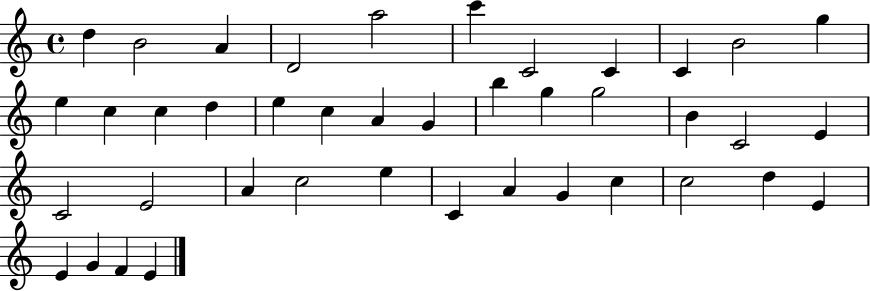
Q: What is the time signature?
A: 4/4